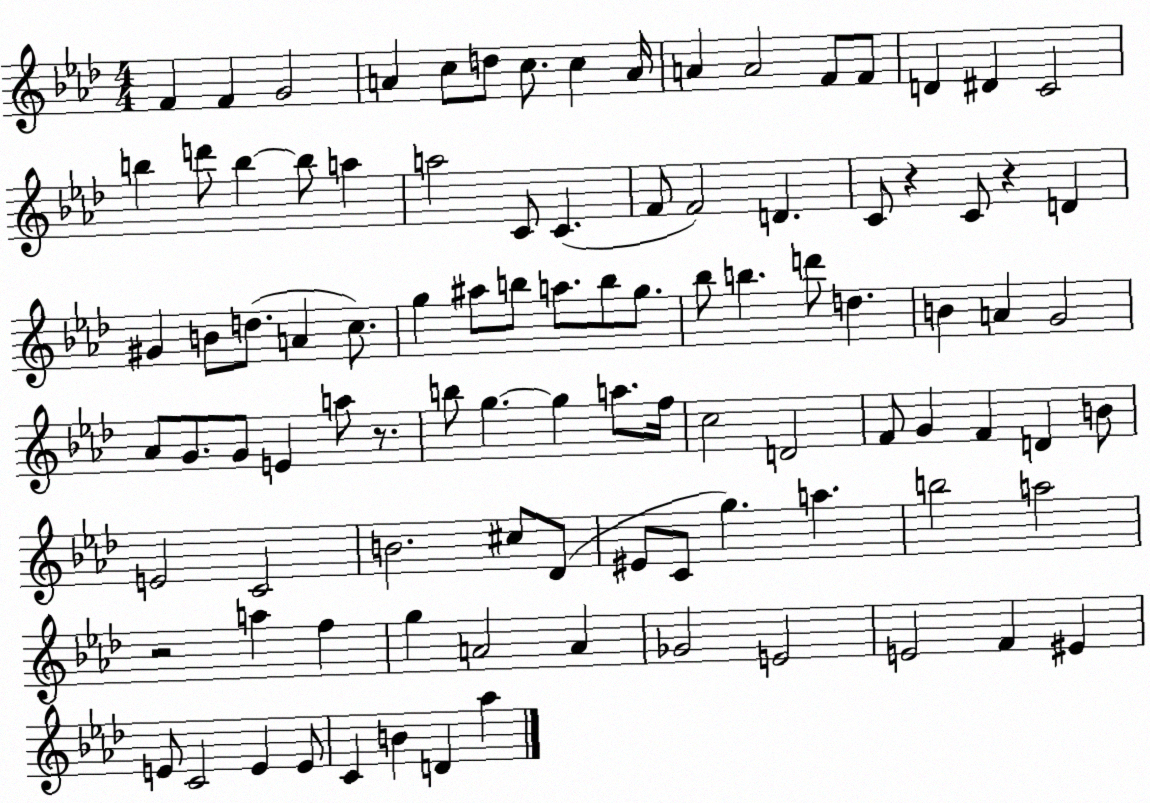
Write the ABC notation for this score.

X:1
T:
M:4/4
L:1/8
K:Ab
F2 F2 G4 | =A2 c =d c3/2 c2 =A/2 | =A2 =A4 F F | =D2 ^D2 C4 |
=b2 =d' =b2- =b =a2 | =a4 C (C3 | F F4) =D3 | C z2 C z2 =D2 |
^G2 =B (=d3/2 =A2 c3/2) | g2 ^a =b =a3/2 =b g3/2 | b =b3 =d' =d3 | =B2 =A2 G4 |
A G3/2 G =E2 =a z3/2 | =b g3- g2 =a3/2 f/2 | c4 =D4 | F G2 F2 =D2 =B |
=E4 C4 | =B6 ^c (D | ^E C g3) =a3 | =b4 =a4 |
z4 =a2 f2 | g2 =A4 =A2 | _G4 =E4 | =E4 F2 ^E2 |
=E C4 =E2 =E | C2 =B2 =D2 a2 |]